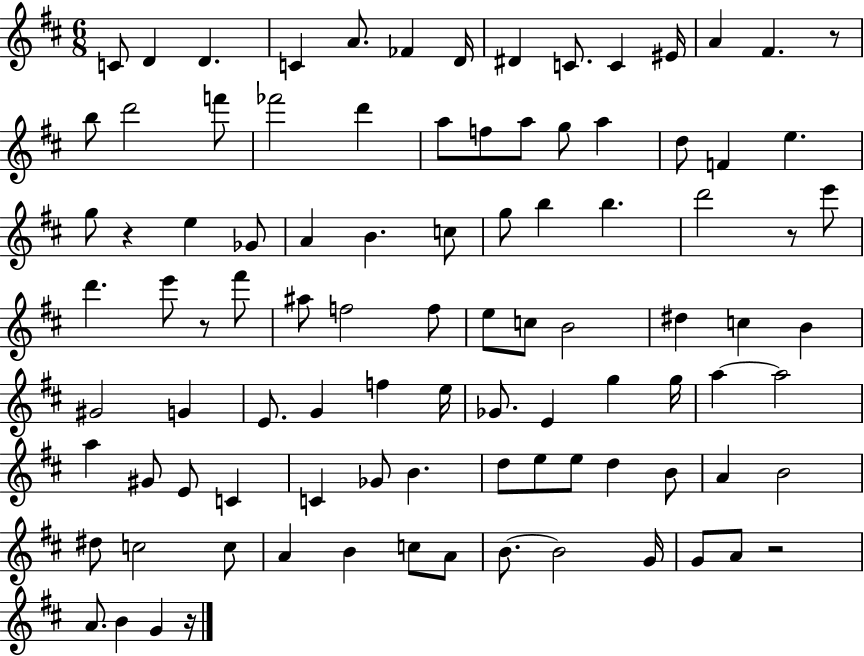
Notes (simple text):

C4/e D4/q D4/q. C4/q A4/e. Fb4/q D4/s D#4/q C4/e. C4/q E#4/s A4/q F#4/q. R/e B5/e D6/h F6/e Fb6/h D6/q A5/e F5/e A5/e G5/e A5/q D5/e F4/q E5/q. G5/e R/q E5/q Gb4/e A4/q B4/q. C5/e G5/e B5/q B5/q. D6/h R/e E6/e D6/q. E6/e R/e F#6/e A#5/e F5/h F5/e E5/e C5/e B4/h D#5/q C5/q B4/q G#4/h G4/q E4/e. G4/q F5/q E5/s Gb4/e. E4/q G5/q G5/s A5/q A5/h A5/q G#4/e E4/e C4/q C4/q Gb4/e B4/q. D5/e E5/e E5/e D5/q B4/e A4/q B4/h D#5/e C5/h C5/e A4/q B4/q C5/e A4/e B4/e. B4/h G4/s G4/e A4/e R/h A4/e. B4/q G4/q R/s